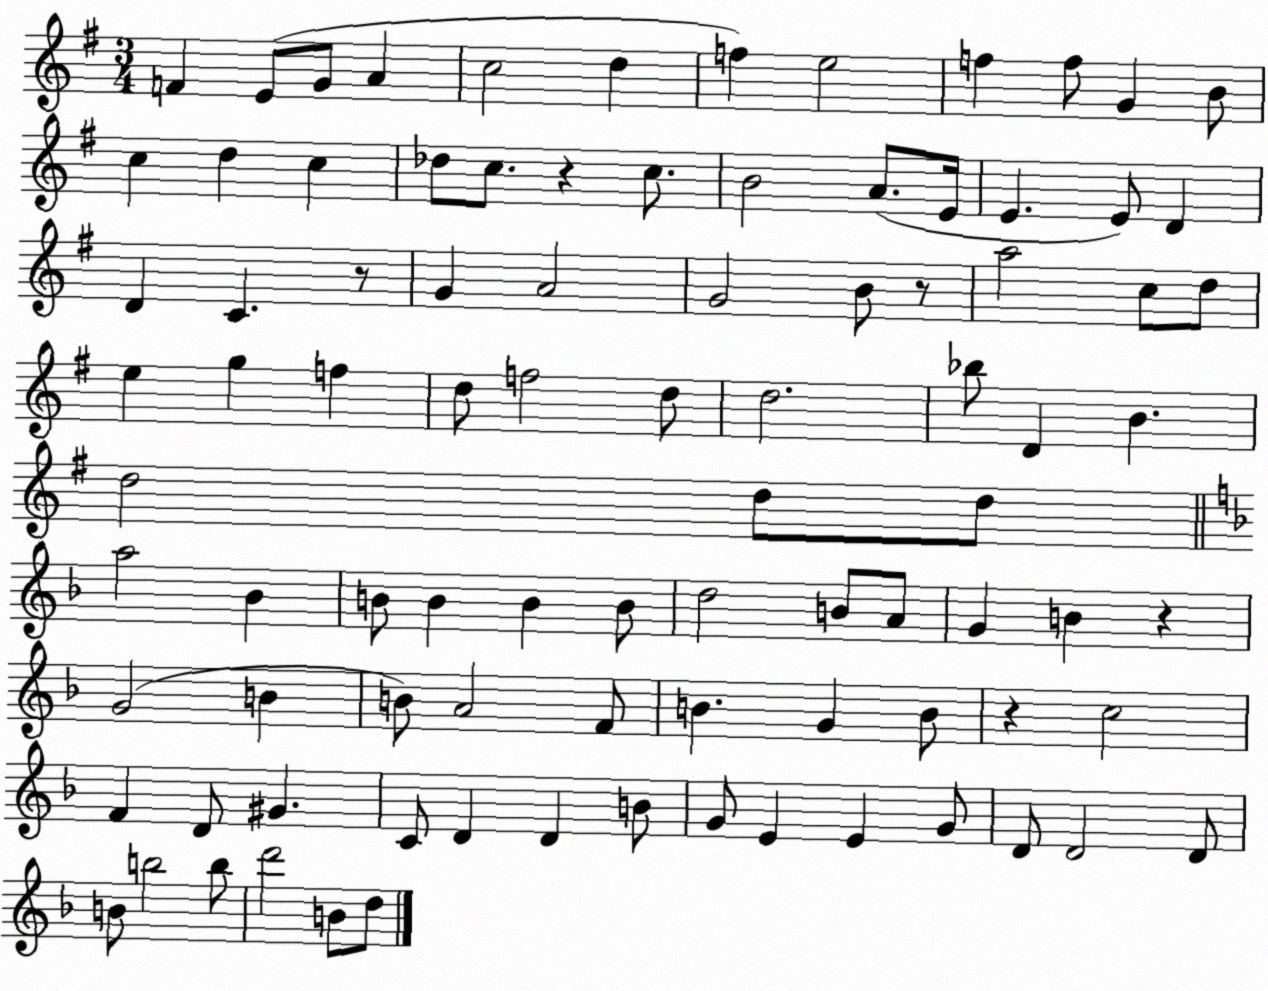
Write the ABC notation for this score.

X:1
T:
M:3/4
L:1/8
K:G
=F2 (E G A2 | c4 d2 | =f2) e4 | =f2 =f G2 B |
c2 d2 c2 | _d c3/2 z2 c3/2 | B4 (A3/2 E/2 | E3 E) D2 |
D2 C3 z | G2 A4 | G4 B z | a4 c d |
e2 g2 =f2 | d =f4 d | d6 | _b D2 =B3 |
d4 d d ||
K:F
a4 B2 | =B =B2 =B2 =B | d4 =B A | G2 =B2 z2 |
(G4 =B2 | =B) A4 F | =B3 G2 =B | z2 c4 |
F2 D ^G3 | C D2 D2 =B | G E2 E2 G | D D4 D |
=B =b4 =b | d'4 =B d |]